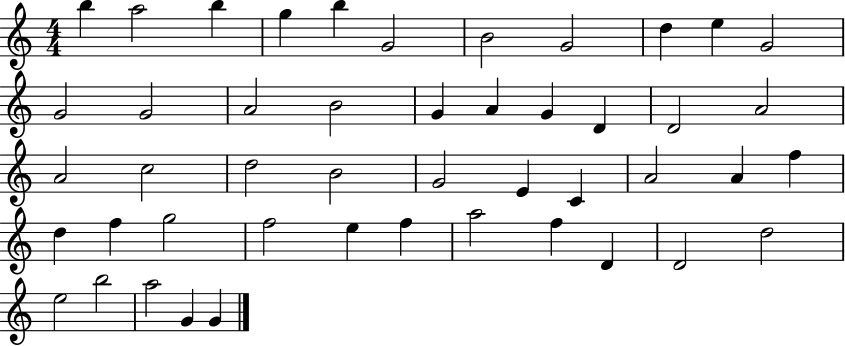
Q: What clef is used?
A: treble